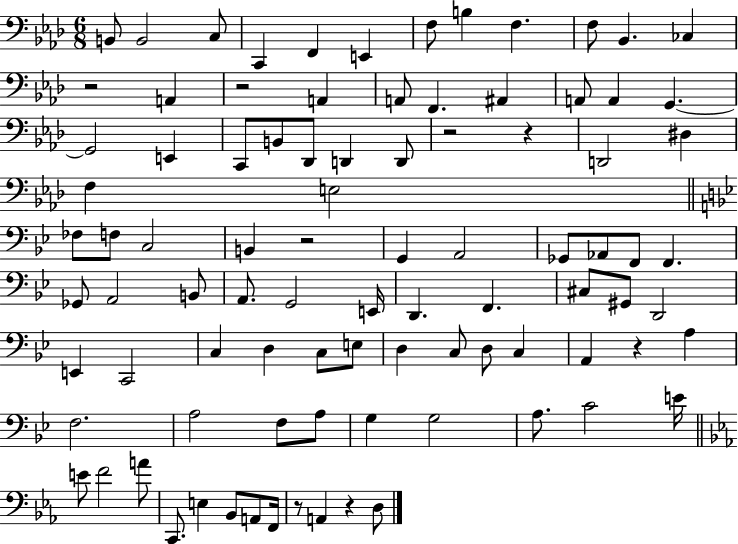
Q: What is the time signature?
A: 6/8